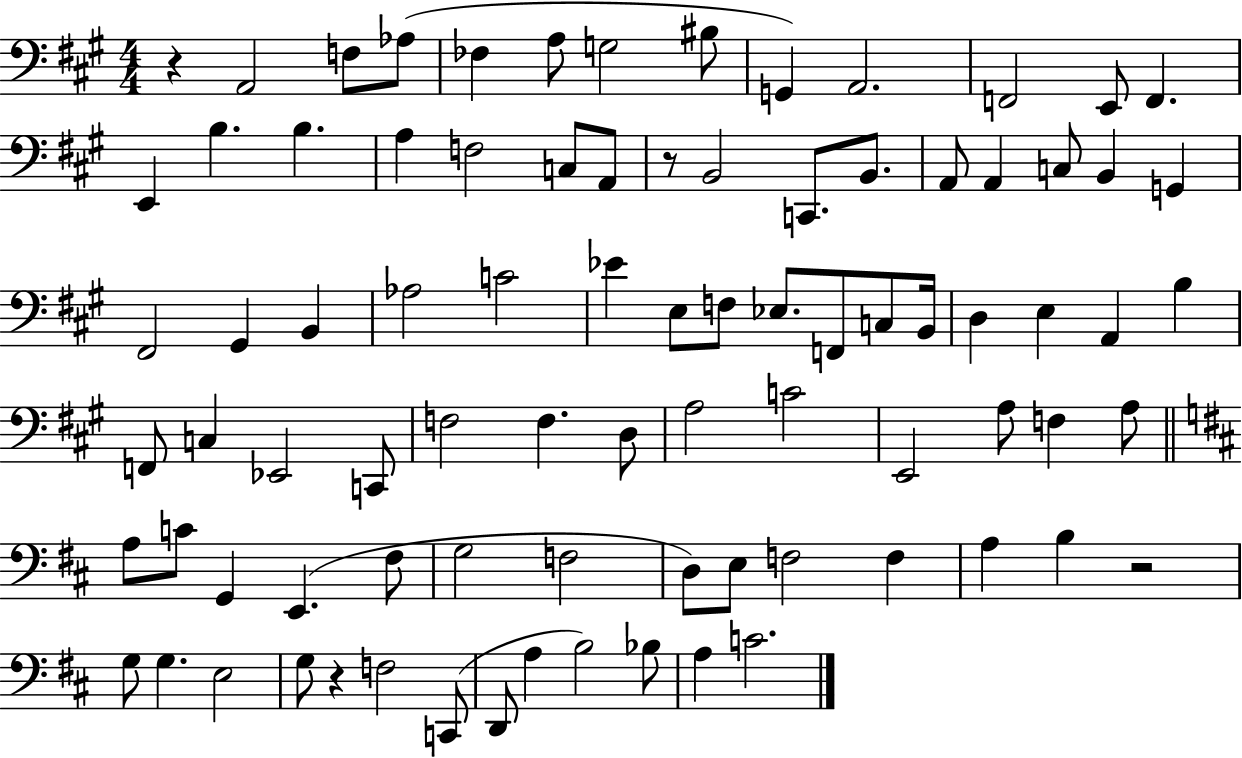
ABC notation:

X:1
T:
M:4/4
L:1/8
K:A clef=bass
z2 A,,4 =F, (_A, | _F,2 A, =G,4 ^B, | =G,,2) A,,6 | =F,,4 E,, =F,,3 |
E,,2 B,3 B,3 | A,2 =F,4 =C, A,, | z B,,4 =C,,3/2 B,,3/2 | A,, A,,2 =C, B,,2 =G,,2 |
F,,4 G,,2 B,,2 | _A,4 =C4 | _E2 =E, =F, _E,3/2 =F,, =C, B,,/2 | D,2 E,2 A,,2 B,2 |
=F,, =C,2 _E,,4 =C,, | =F,4 =F,3 D, | A,4 =C4 | E,,4 A, =F,2 A, ||
K:D clef=bass
A, =C G,,2 (E,,3 F, | G,4 =F,4 | D,) E, =F,4 =F,2 | A,2 B,2 z4 |
G, G,3 E,4 | G, z2 =F,4 (=C,, | D,, A,2 B,4) _B, | A,2 =C6 |]